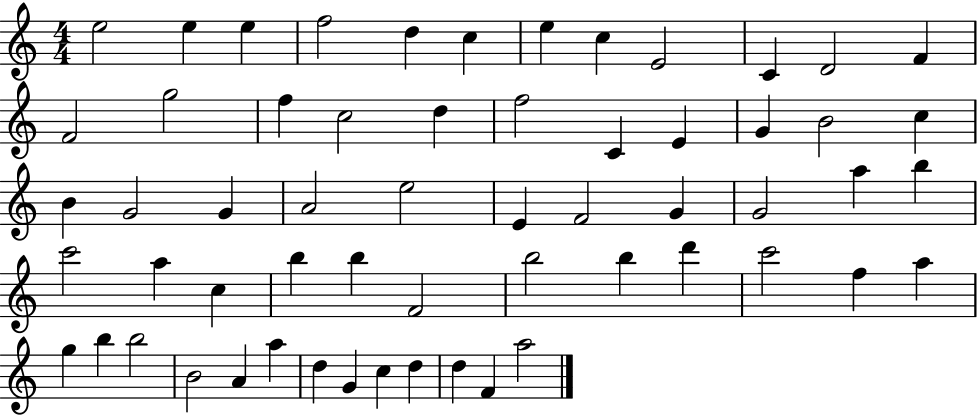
{
  \clef treble
  \numericTimeSignature
  \time 4/4
  \key c \major
  e''2 e''4 e''4 | f''2 d''4 c''4 | e''4 c''4 e'2 | c'4 d'2 f'4 | \break f'2 g''2 | f''4 c''2 d''4 | f''2 c'4 e'4 | g'4 b'2 c''4 | \break b'4 g'2 g'4 | a'2 e''2 | e'4 f'2 g'4 | g'2 a''4 b''4 | \break c'''2 a''4 c''4 | b''4 b''4 f'2 | b''2 b''4 d'''4 | c'''2 f''4 a''4 | \break g''4 b''4 b''2 | b'2 a'4 a''4 | d''4 g'4 c''4 d''4 | d''4 f'4 a''2 | \break \bar "|."
}